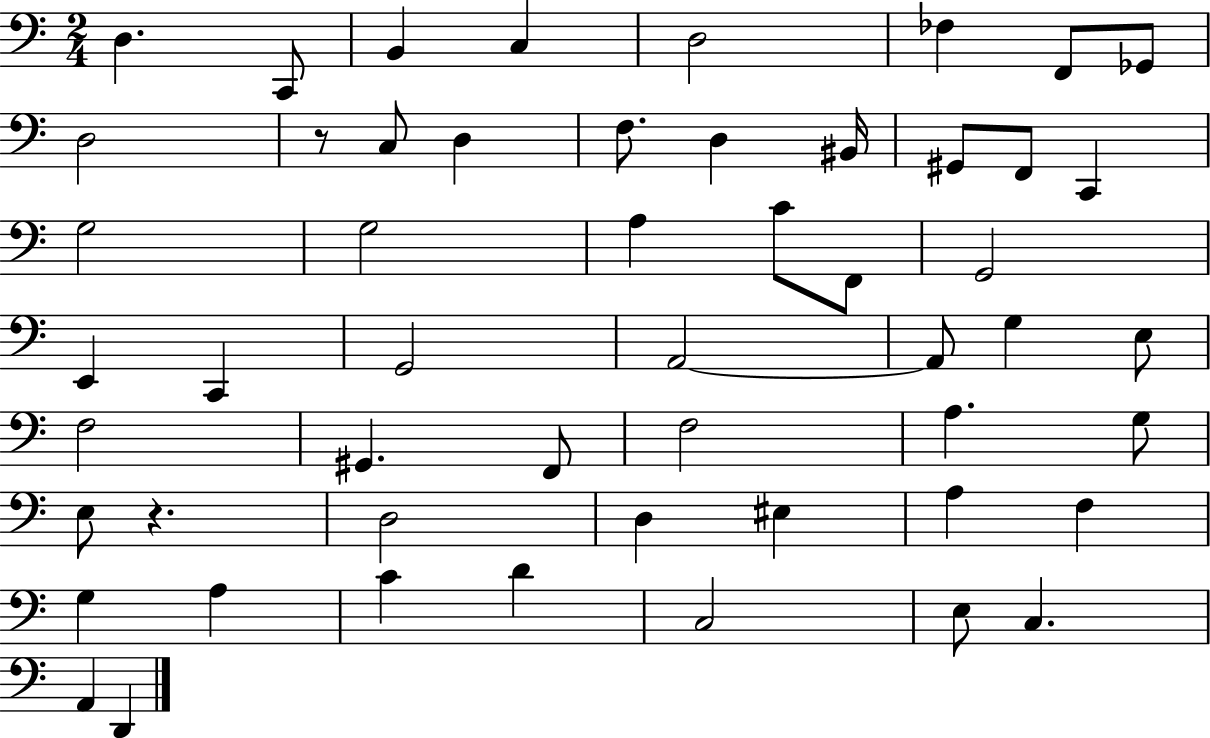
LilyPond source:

{
  \clef bass
  \numericTimeSignature
  \time 2/4
  \key c \major
  d4. c,8 | b,4 c4 | d2 | fes4 f,8 ges,8 | \break d2 | r8 c8 d4 | f8. d4 bis,16 | gis,8 f,8 c,4 | \break g2 | g2 | a4 c'8 f,8 | g,2 | \break e,4 c,4 | g,2 | a,2~ | a,8 g4 e8 | \break f2 | gis,4. f,8 | f2 | a4. g8 | \break e8 r4. | d2 | d4 eis4 | a4 f4 | \break g4 a4 | c'4 d'4 | c2 | e8 c4. | \break a,4 d,4 | \bar "|."
}